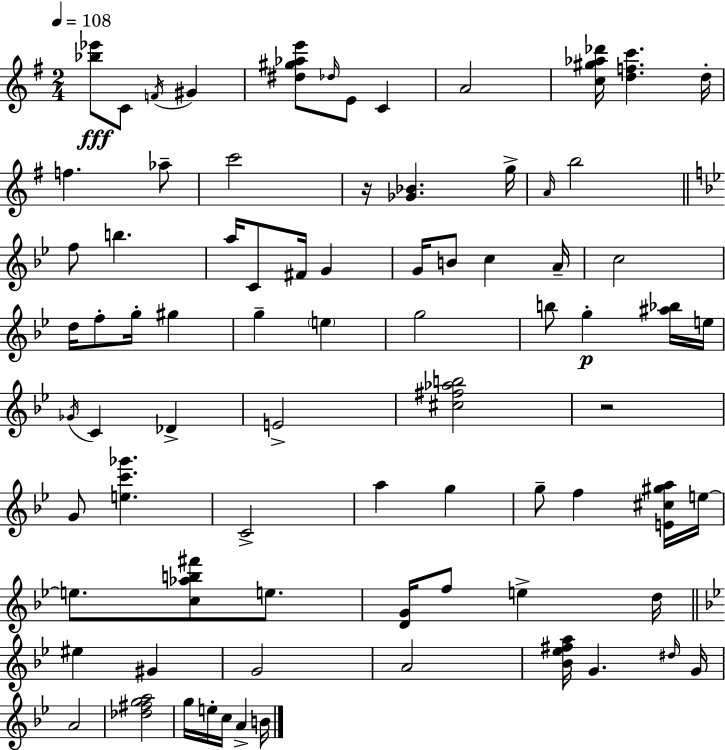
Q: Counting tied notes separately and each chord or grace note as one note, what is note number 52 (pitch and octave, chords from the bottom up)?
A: G5